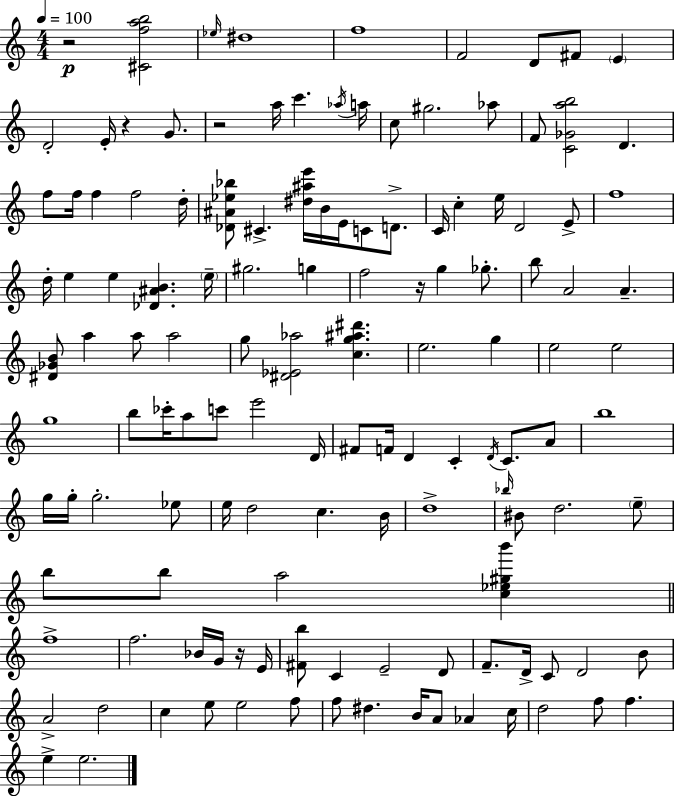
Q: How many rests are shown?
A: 5